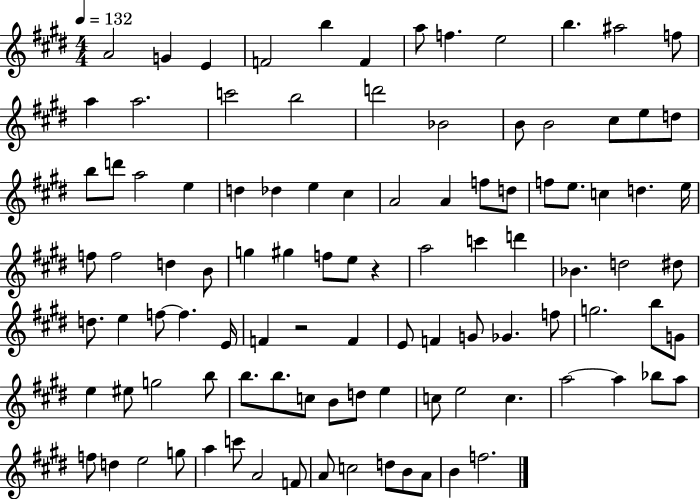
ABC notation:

X:1
T:
M:4/4
L:1/8
Q:1/4=132
K:E
A4 =G2 E2 | =F4 b2 =F2 | a =f3 e4 | b3 ^a4 =f |
a2 a6 | =c'4 b4 | =d'4 _B4 | B B4 c e =d |
b =d' a4 e2 | =d2 _d2 e2 c2 | A4 A2 =f =d | =f e3/2 =c2 =d3 e/2 |
=f =f4 =d2 B | =g2 ^g2 =f e z2 | a4 =c'2 =d'2 | _B3 =d4 ^d |
=d3/2 e2 =f- =f3 E/2 | =F2 z4 =F2 | E =F2 =G _G3 =f | =g6 b =G |
e2 ^e =g4 b | b3/2 b3/2 =c B =d e2 | =c e4 =c3 | a4- a2 _b a |
=f =d2 e4 =g | a2 =c' A4 =F | A =c4 =d B A | B2 =f6 |]